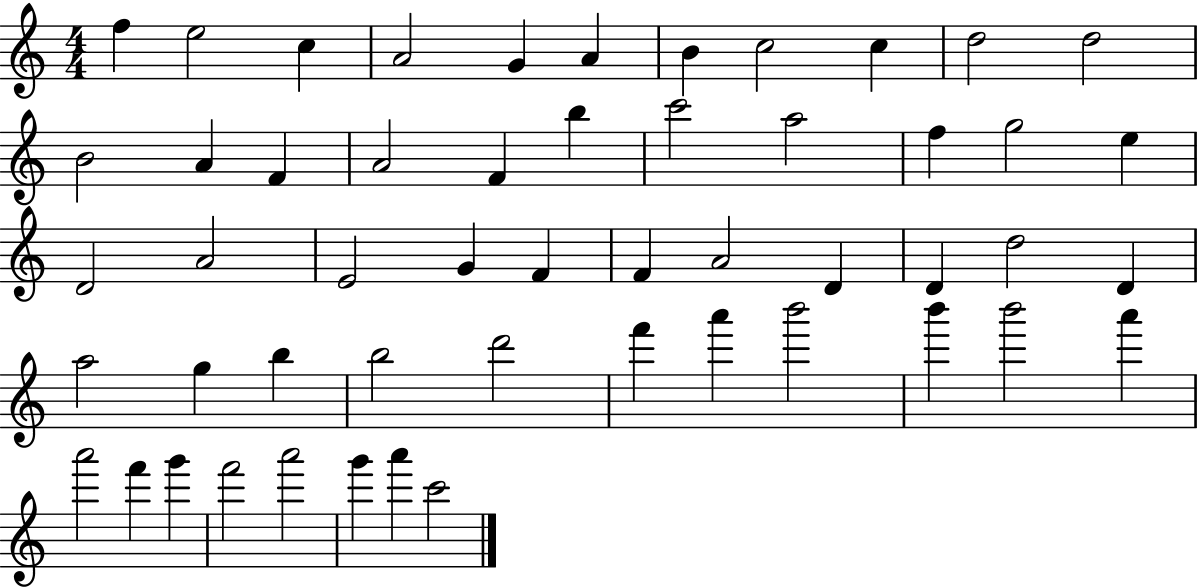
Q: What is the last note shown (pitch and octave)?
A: C6